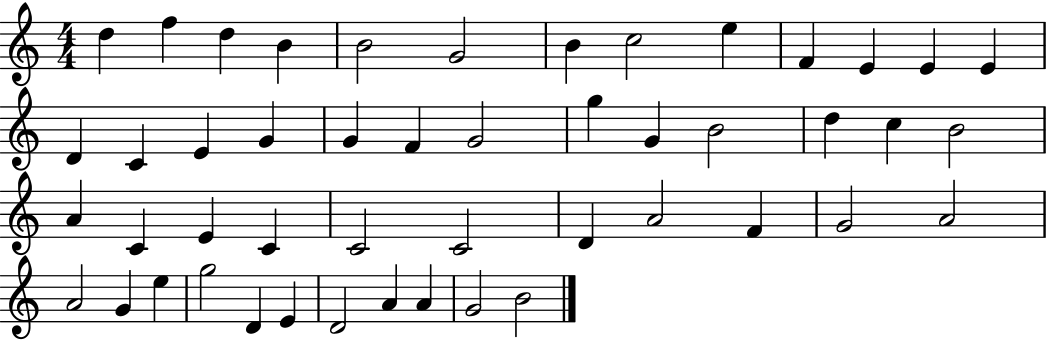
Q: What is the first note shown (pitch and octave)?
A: D5